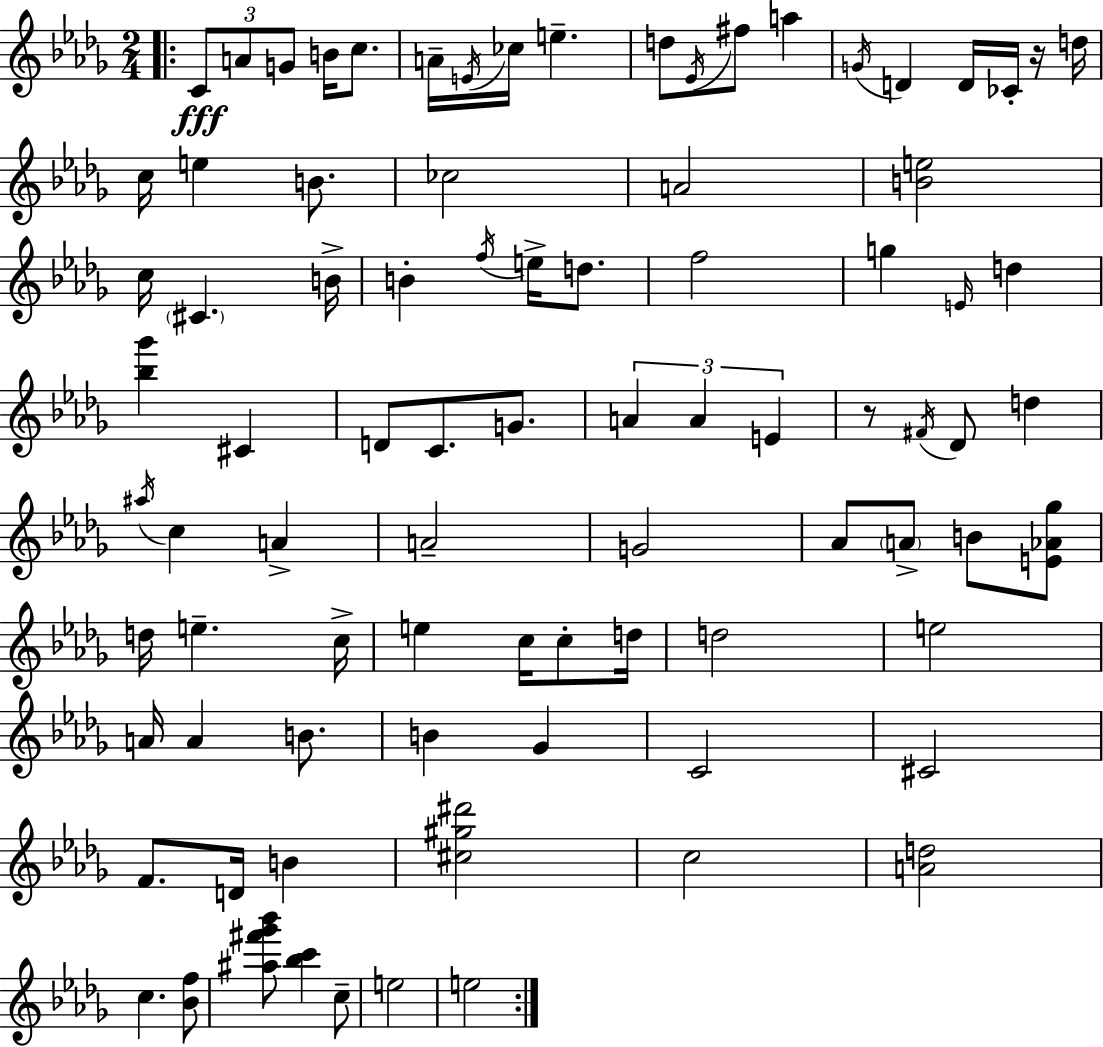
3(C4/e A4/e G4/e) B4/s C5/e. A4/s {E4/s} Cb5/s E5/q. D5/e {Eb4/s} F#5/e A5/q {G4/s} D4/q D4/s Cb4/s R/s D5/s C5/s E5/q B4/e. Cb5/h A4/h [B4,E5]/h C5/s C#4/q. B4/s B4/q {F5/s} E5/s D5/e. F5/h G5/q {E4/s} D5/q [Bb5,Gb6]/q C#4/q D4/e C4/e. G4/e. 3(A4/q A4/q E4/q) R/e {F#4/s} Db4/e D5/q {A#5/s} C5/q A4/q A4/h G4/h Ab4/e A4/e B4/e [E4,Ab4,Gb5]/e D5/s E5/q. C5/s E5/q C5/s C5/e D5/s D5/h E5/h A4/s A4/q B4/e. B4/q Gb4/q C4/h C#4/h F4/e. D4/s B4/q [C#5,G#5,D#6]/h C5/h [A4,D5]/h C5/q. [Bb4,F5]/e [A#5,F#6,Gb6,Bb6]/e [Bb5,C6]/q C5/e E5/h E5/h